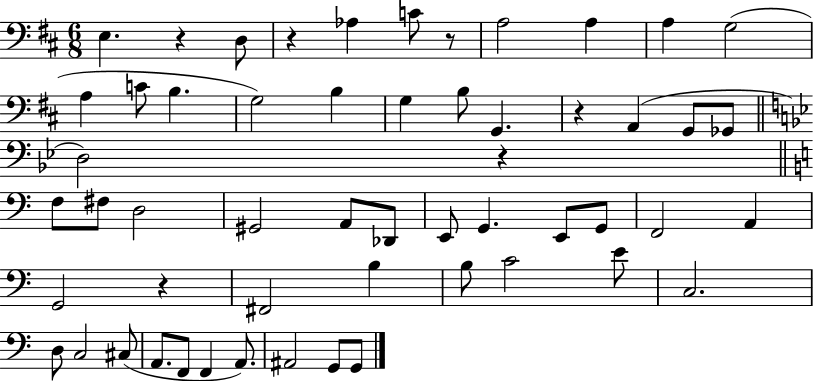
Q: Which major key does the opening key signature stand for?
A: D major